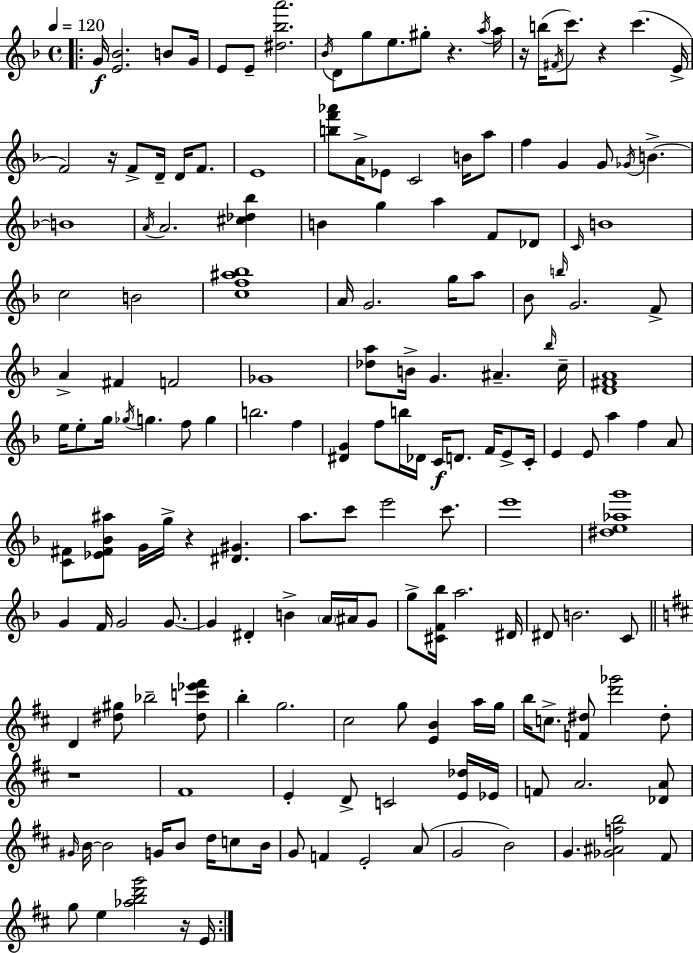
{
  \clef treble
  \time 4/4
  \defaultTimeSignature
  \key d \minor
  \tempo 4 = 120
  \repeat volta 2 { \bar ".|:" g'16\f <e' bes'>2. b'8 g'16 | e'8 e'8-- <dis'' bes'' a'''>2. | \acciaccatura { bes'16 } d'8 g''8 e''8. gis''8-. r4. \acciaccatura { a''16 } a''16 | r16 b''16( \acciaccatura { fis'16 } c'''8.) r4 c'''4.( e'16-> | \break f'2) r16 f'8-> d'16-- d'16 f'8. | e'1 | <b'' f''' aes'''>8 a'16-> ees'8 c'2 b'16 a''8 | f''4 g'4 g'8 \acciaccatura { ges'16 } b'4.->~ | \break b'1 | \acciaccatura { a'16 } a'2. <cis'' des'' bes''>4 | b'4 g''4 a''4 f'8 des'8 | \grace { c'16 } b'1 | \break c''2 b'2 | <c'' f'' ais'' bes''>1 | a'16 g'2. g''16 a''8 | bes'8 \grace { b''16 } g'2. f'8-> | \break a'4-> fis'4 f'2 | ges'1 | <des'' a''>8 b'16-> g'4. ais'4.-- \grace { bes''16 } c''16-- | <d' fis' a'>1 | \break e''16 e''8-. g''16 \acciaccatura { ges''16 } g''4. f''8 g''4 | b''2. f''4 | <dis' g'>4 f''8 b''16 des'16 c'16\f d'8. f'16 e'8-> c'16-. | e'4 e'8 a''4 f''4 a'8 | \break <c' fis'>8 <ees' fis' bes' ais''>8 g'16 g''16-> r4 <dis' gis'>4. | a''8. c'''8 e'''2 c'''8. | e'''1 | <dis'' e'' aes'' g'''>1 | \break g'4 f'16 g'2 g'8.~ | g'4 dis'4-. b'4-> \parenthesize a'16 ais'16 g'8 | g''8-> <cis' f' bes''>16 a''2. dis'16 | dis'8 b'2. c'8 | \break \bar "||" \break \key b \minor d'4 <dis'' gis''>8 bes''2-- <dis'' c''' ees''' fis'''>8 | b''4-. g''2. | cis''2 g''8 <e' b'>4 a''16 g''16 | b''16 c''8.-> <f' dis''>8 <d''' ges'''>2 dis''8-. | \break r1 | fis'1 | e'4-. d'8-> c'2 <e' des''>16 ees'16 | f'8 a'2. <des' a'>8 | \break \grace { gis'16 } b'16~ b'2 g'16 b'8 d''16 c''8 b'16 | g'8 f'4 e'2-. a'8( | g'2 b'2) | g'4. <ges' ais' f'' b''>2 fis'8 | \break g''8 e''4 <aes'' b'' d''' g'''>2 r16 e'16 | }
}